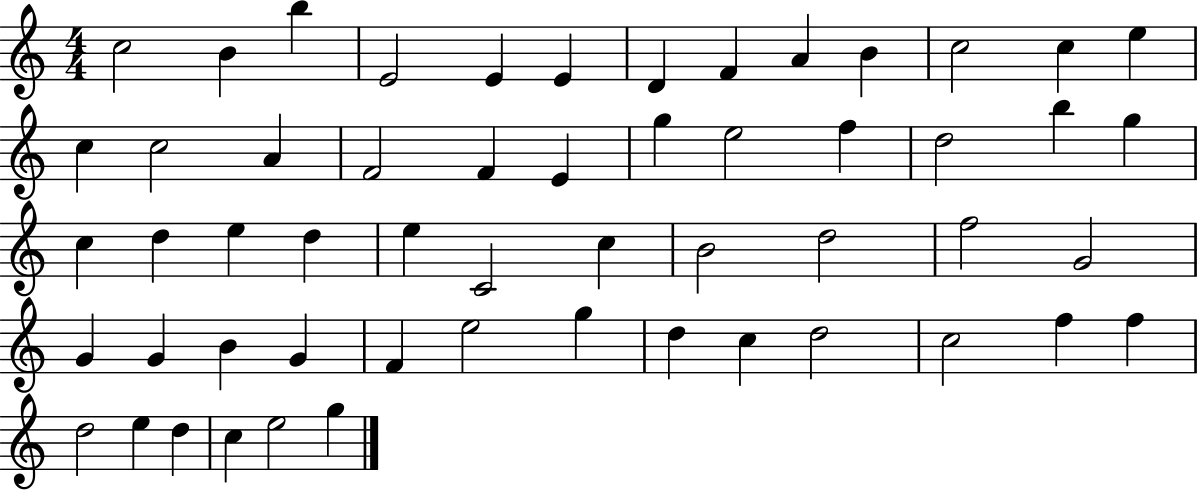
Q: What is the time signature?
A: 4/4